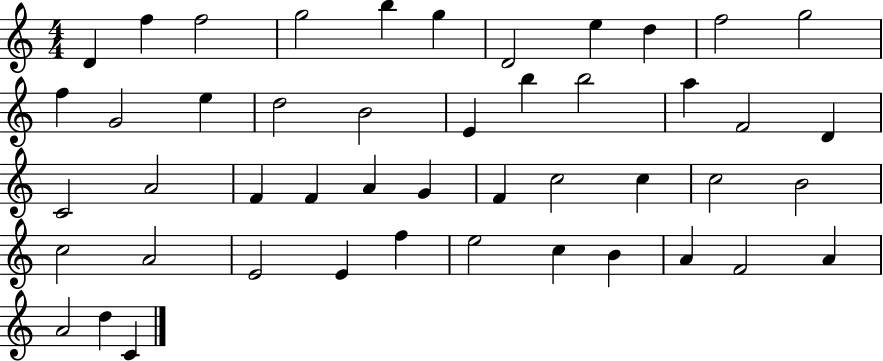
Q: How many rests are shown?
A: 0